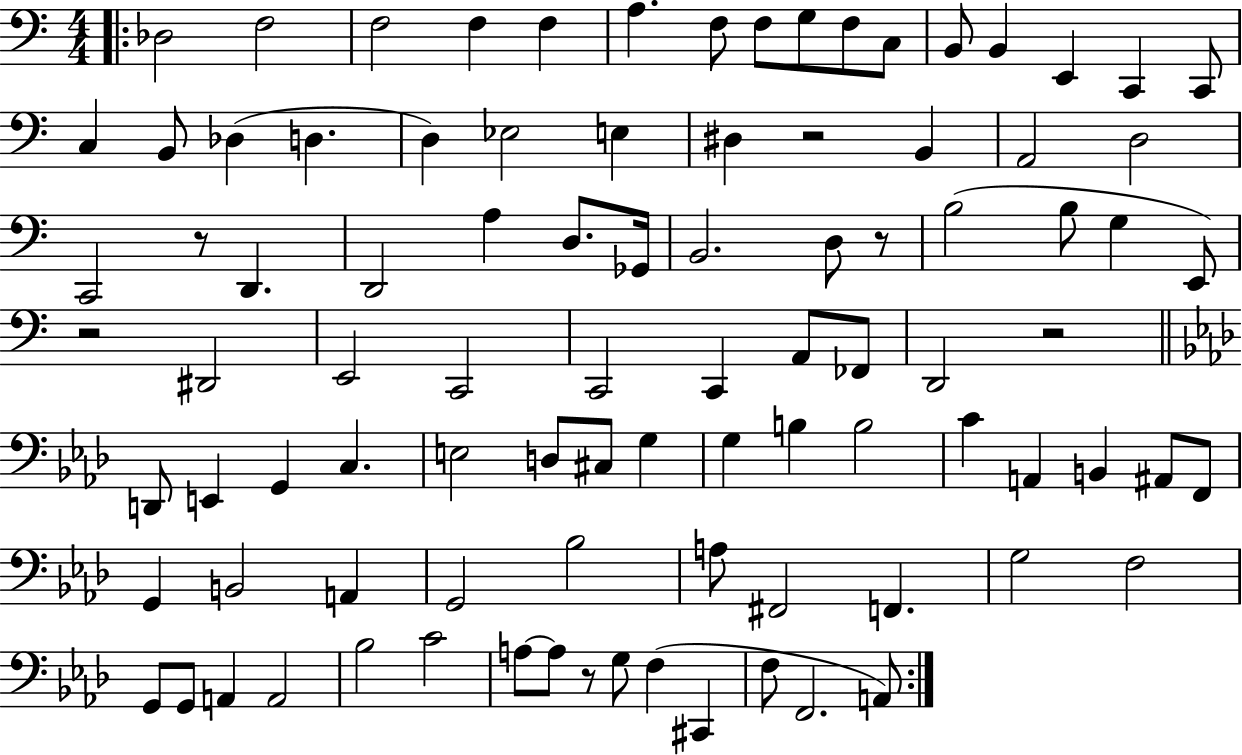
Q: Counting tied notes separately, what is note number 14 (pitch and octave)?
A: E2